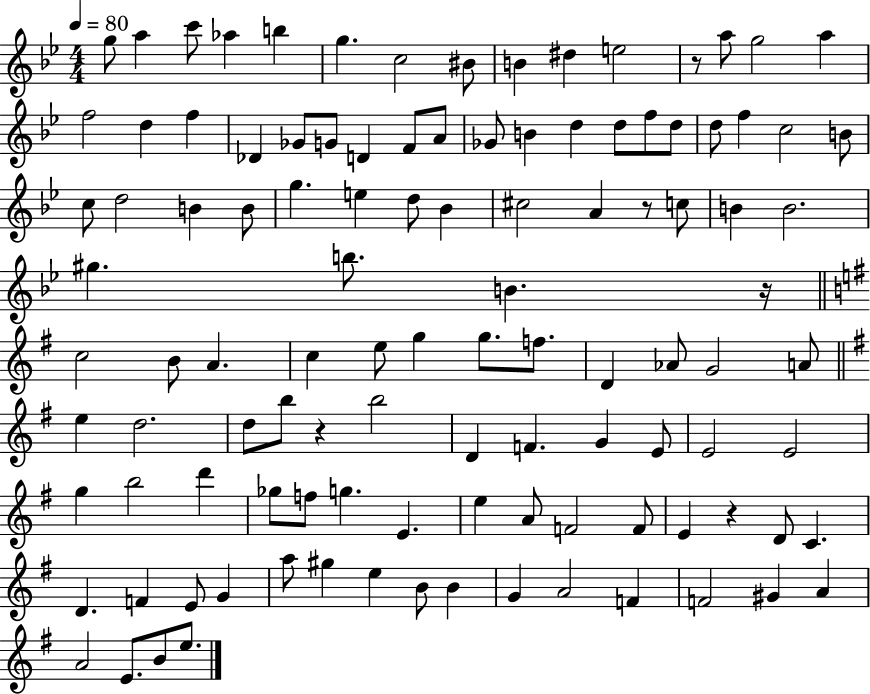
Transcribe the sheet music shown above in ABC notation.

X:1
T:
M:4/4
L:1/8
Q:1/4=80
K:Bb
g a2 c' _a2 =b2 | g3 c4 ^B | =B2 ^d2 =e4 | z a g4 a2 |
f4 d2 f2 | _D2 _G =G =D2 F A | _G =B2 d2 d f d | d f2 c4 =B |
c d4 =B2 =B | g3 =e2 d B2 | ^c4 A2 z =c | =B2 =B6 |
^g3 =b3/2 =B3 z/2 ||
K:Em
c4 B A3 | c2 e g2 g3/2 =f3/2 | D2 _A G4 =A ||
K:G
e2 d6 | d b z2 b4 | D2 =F3 G2 E | E4 E4 |
g2 b4 d'2 | _g =f =g3 E3 | e2 A =F4 =F | E2 z2 D C3 |
D3 =F2 E G2 | a ^g2 e2 B B2 | G2 A4 =F2 | =F4 ^G2 A2 |
A4 E3/2 B e3/2 |]